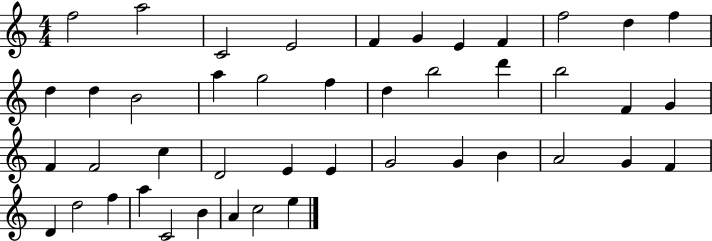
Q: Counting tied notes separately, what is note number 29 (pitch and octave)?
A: E4